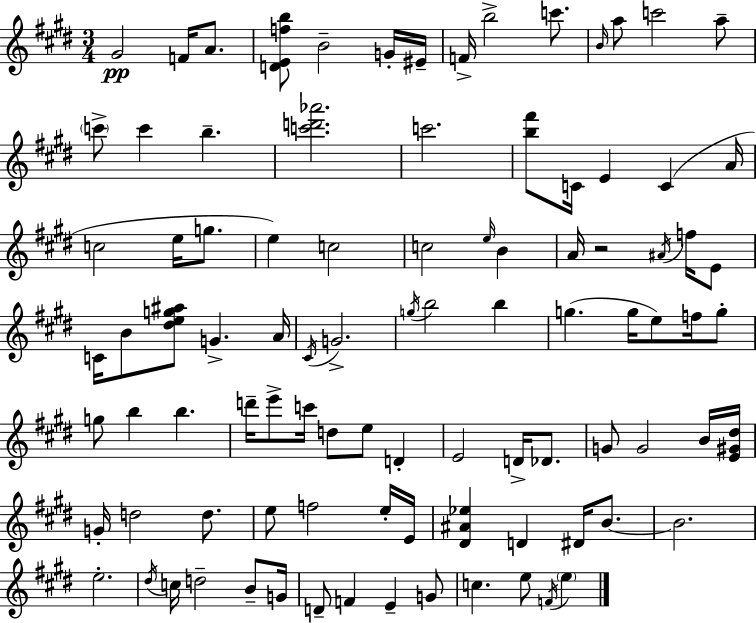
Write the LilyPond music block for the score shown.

{
  \clef treble
  \numericTimeSignature
  \time 3/4
  \key e \major
  gis'2\pp f'16 a'8. | <d' e' f'' b''>8 b'2-- g'16-. eis'16-- | f'16-> b''2-> c'''8. | \grace { b'16 } a''8 c'''2 a''8-- | \break \parenthesize c'''8-> c'''4 b''4.-- | <c''' d''' aes'''>2. | c'''2. | <b'' fis'''>8 c'16 e'4 c'4( a'16 | \break c''2 e''16 g''8. | e''4) c''2 | c''2 \grace { e''16 } b'4 | a'16 r2 \acciaccatura { ais'16 } f''16 e'8 | \break c'16 b'8 <dis'' e'' g'' ais''>8 g'4.-> a'16 | \acciaccatura { cis'16 } g'2.-> | \acciaccatura { g''16 } b''2 b''4 | g''4.( g''16 e''8) f''16 g''8-. | \break g''8 b''4 b''4. | d'''16-- e'''8-> c'''16 d''8 e''8 d'4-. | e'2 d'16-> des'8. | g'8 g'2 b'16 <e' gis' dis''>16 | \break g'16-. d''2 d''8. | e''8 f''2 e''16-. e'16 | <dis' ais' ees''>4 d'4 dis'16 b'8.~ | b'2. | \break e''2.-. | \acciaccatura { dis''16 } c''16 d''2-- b'8-- g'16 | d'8-- f'4 e'4-- g'8 | c''4. e''8 \acciaccatura { f'16 } \parenthesize e''4 | \break \bar "|."
}